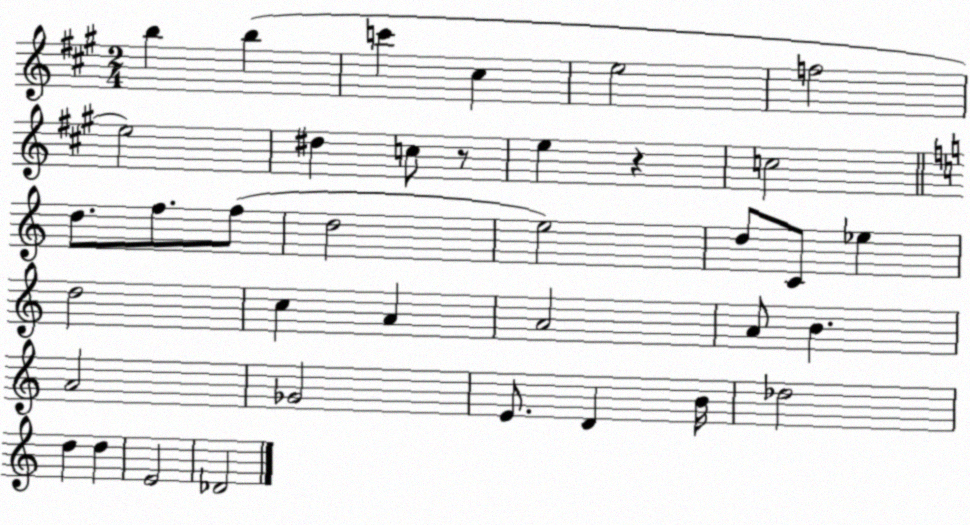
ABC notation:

X:1
T:
M:2/4
L:1/8
K:A
b2 (b2 | =c'2 ^c2 | e4 | =f4 |
e4) | ^d2 =c z | e2 z2 | =c4 ||
K:C
d3/2 f3/2 (f | d4 | e4) | d C _e2 |
d4 | c2 A2 | A4 | A B3 |
A4 | _G4 | E3/2 D2 B/2 | _d4 |
d2 d2 | E4 | _D4 |]